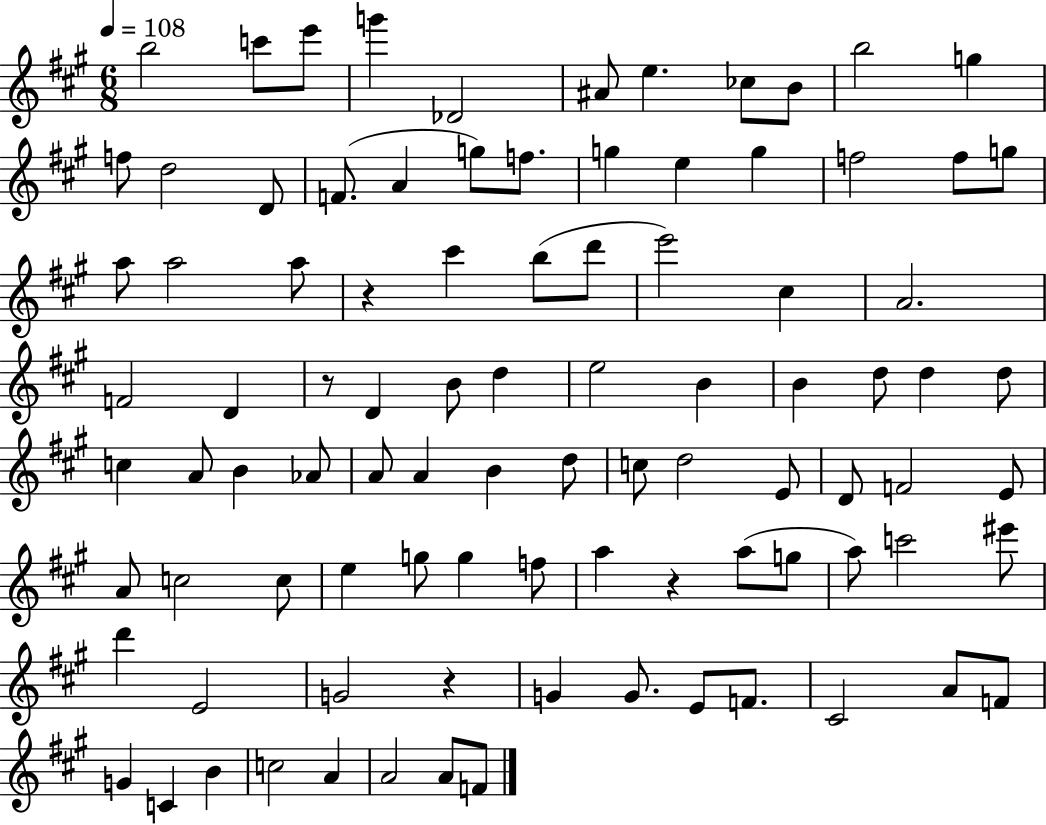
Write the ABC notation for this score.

X:1
T:
M:6/8
L:1/8
Q:1/4=108
K:A
b4 =c' e' | =g'2 _D4 | ^A e3 _c B | b4 =g2 |
=f d4 D | (=F3/2 A2 =g) =f3/2 | =g2 e2 =g2 | =f4 =f =g |
a a4 a | z2 c'2 (b d' | e'4) c2 | A6 |
=F4 D2 | z D2 B d2 | e4 B2 | B2 d d2 d |
=c2 A B2 _A | A A2 B2 d | =c d4 E | D =F4 E |
A =c4 =c | e2 =g =g2 =f | a2 z2 (a =g | a) =c'4 ^e' |
d'2 E4 | =G4 z2 | =G2 =G3/2 E =F3/2 | C4 A =F |
=G2 =C2 B2 | =c4 A2 | A4 A =F |]